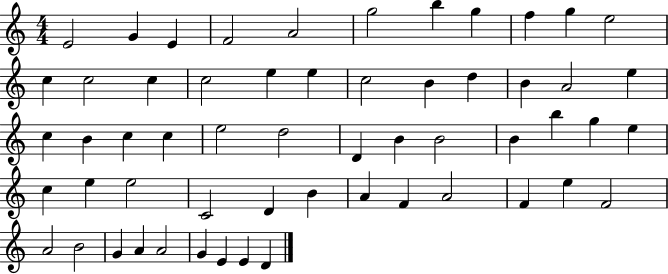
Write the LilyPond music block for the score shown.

{
  \clef treble
  \numericTimeSignature
  \time 4/4
  \key c \major
  e'2 g'4 e'4 | f'2 a'2 | g''2 b''4 g''4 | f''4 g''4 e''2 | \break c''4 c''2 c''4 | c''2 e''4 e''4 | c''2 b'4 d''4 | b'4 a'2 e''4 | \break c''4 b'4 c''4 c''4 | e''2 d''2 | d'4 b'4 b'2 | b'4 b''4 g''4 e''4 | \break c''4 e''4 e''2 | c'2 d'4 b'4 | a'4 f'4 a'2 | f'4 e''4 f'2 | \break a'2 b'2 | g'4 a'4 a'2 | g'4 e'4 e'4 d'4 | \bar "|."
}